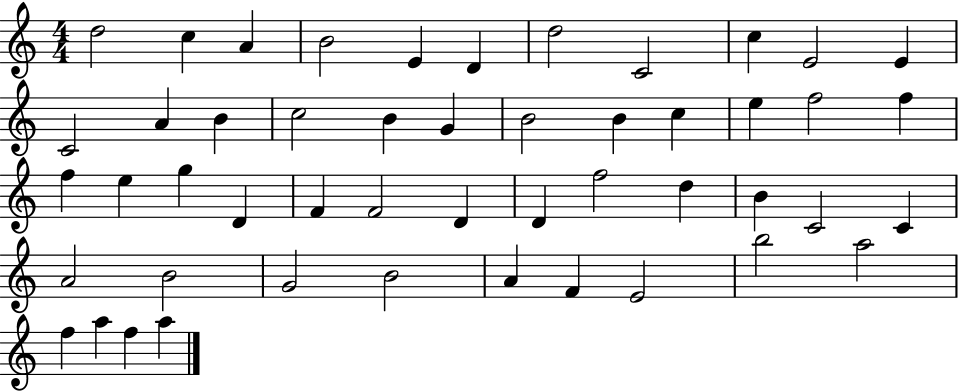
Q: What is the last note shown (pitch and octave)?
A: A5